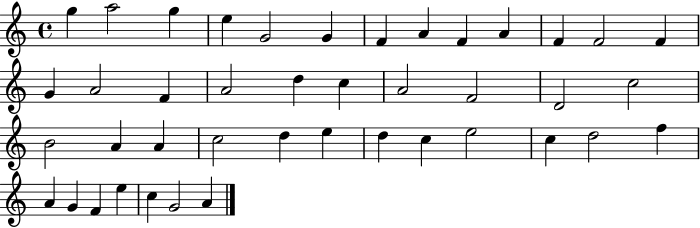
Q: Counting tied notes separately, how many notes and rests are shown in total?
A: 42